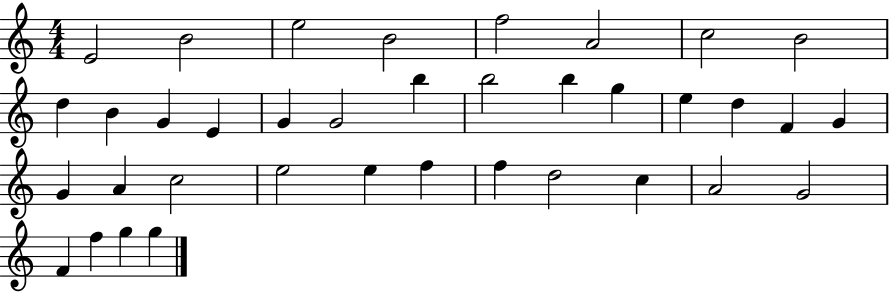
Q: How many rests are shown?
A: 0